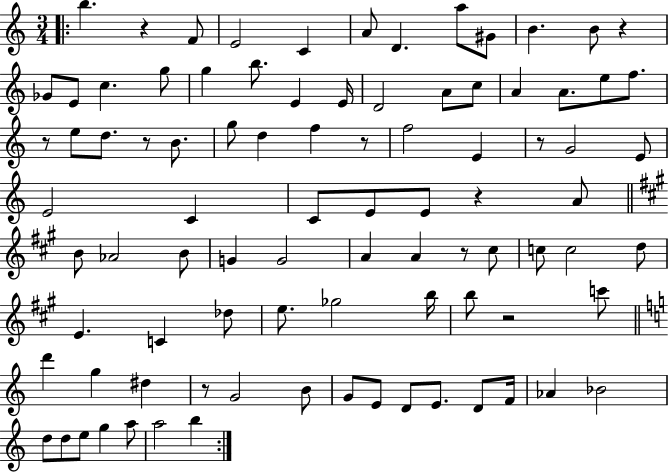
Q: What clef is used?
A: treble